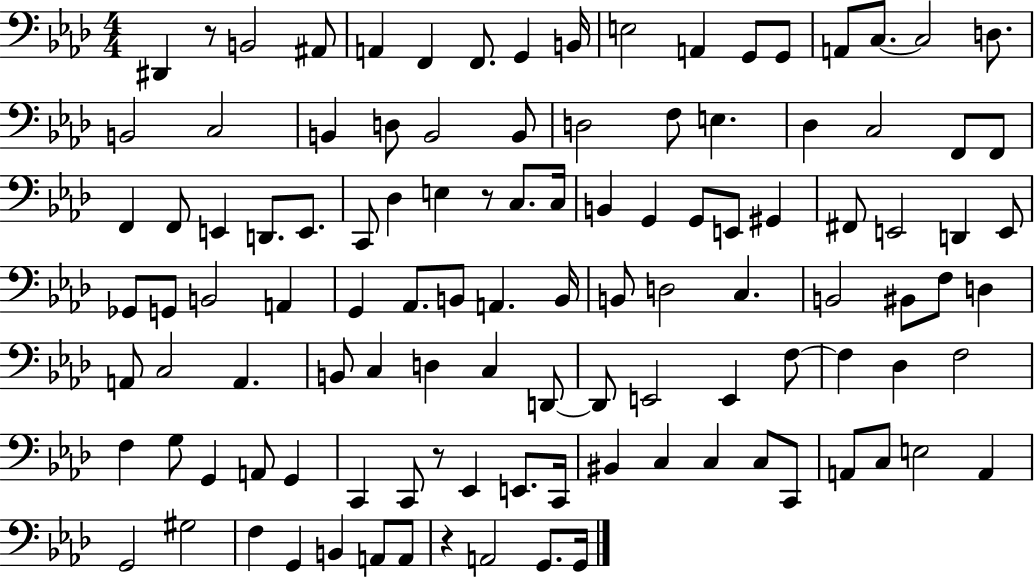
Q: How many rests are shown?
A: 4